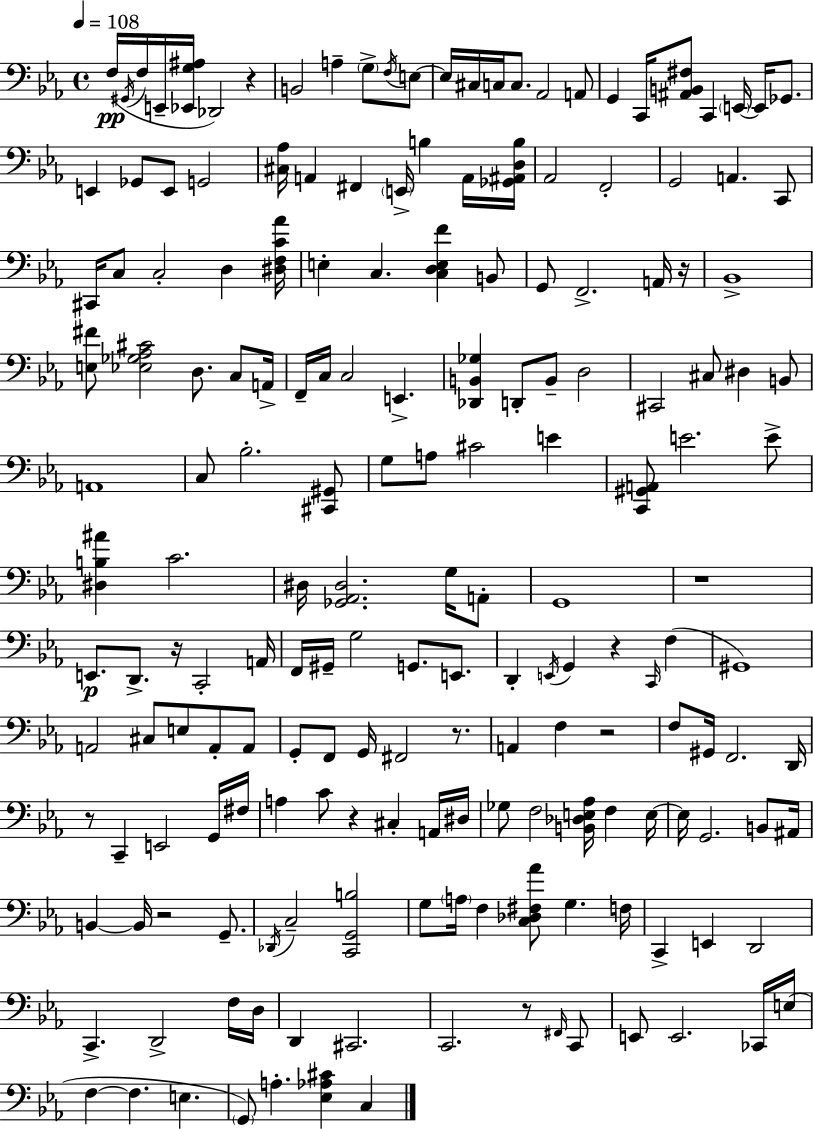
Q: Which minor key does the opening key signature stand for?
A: C minor